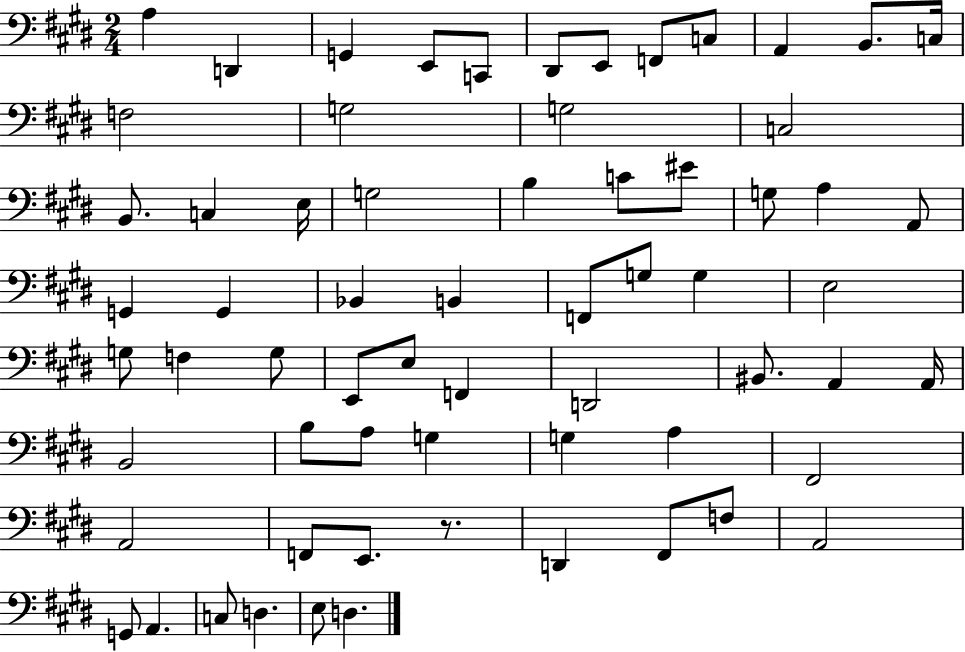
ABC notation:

X:1
T:
M:2/4
L:1/8
K:E clef=bass
A,2 =D,,2 | =G,,2 E,, =C,, | D,, E,, =F,, =C, | A,,2 B,,3/2 =C,/2 |
=F,4 | =G,4 | =G,4 | =C,4 |
B,,3/2 =C,2 E,/2 | =G,4 | B,2 =C ^E | =G, A,2 A,, |
=G,,2 =G,,2 | _B,,2 =B,,2 | =F,, =G, =G,2 | E,4 |
=G, =F,2 =G, | E,, E, =F,,2 | =D,,4 | ^B,,3/2 A,,2 A,,/2 |
B,,4 | B, A, =G,2 | =G,2 A,2 | F,,4 |
A,,4 | =F,, E,,3/2 z3/2 | =D,,2 F,, =F, | A,,4 |
=G,, A,,3 | =C, =D,3 | E, =D,3 |]